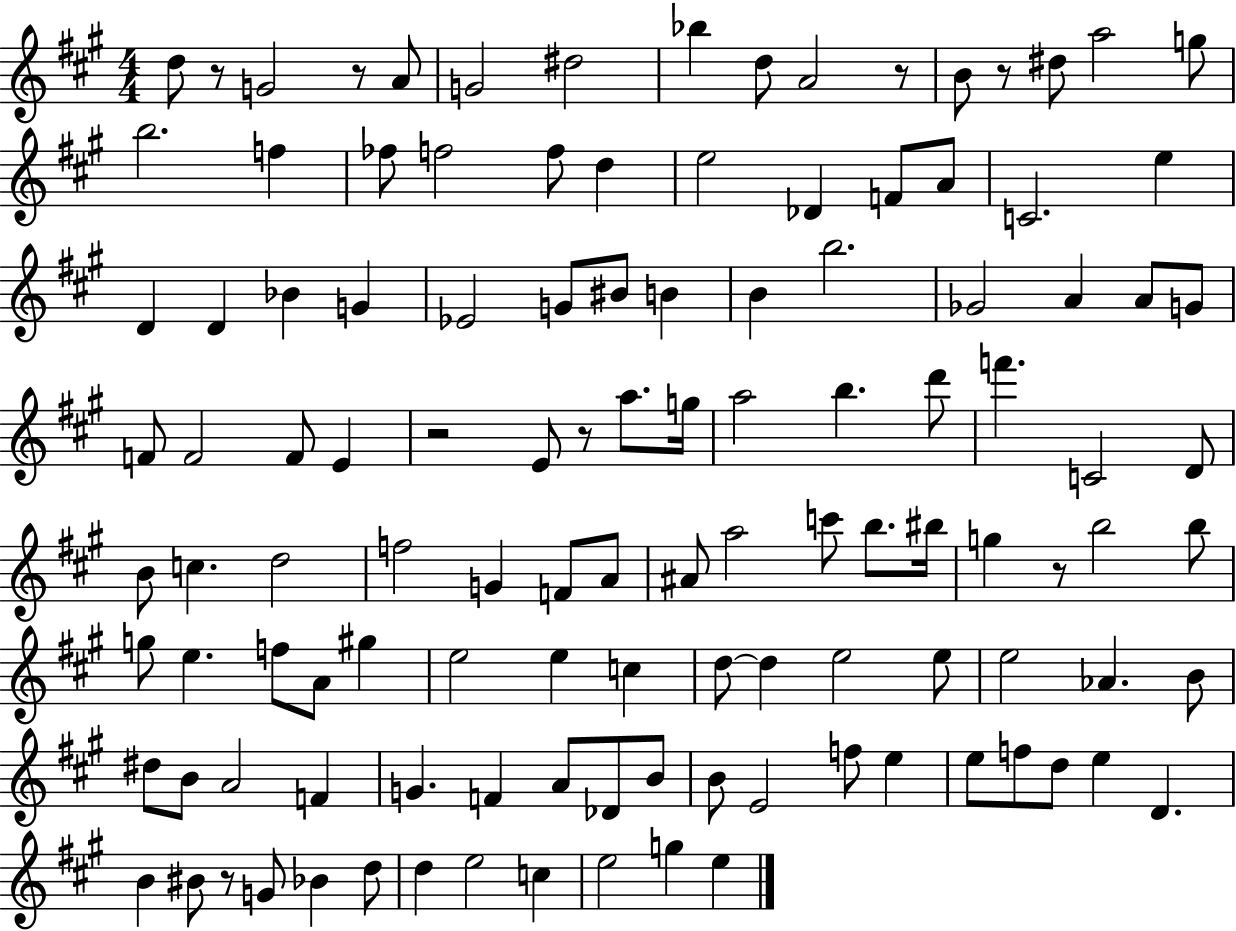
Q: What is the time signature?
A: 4/4